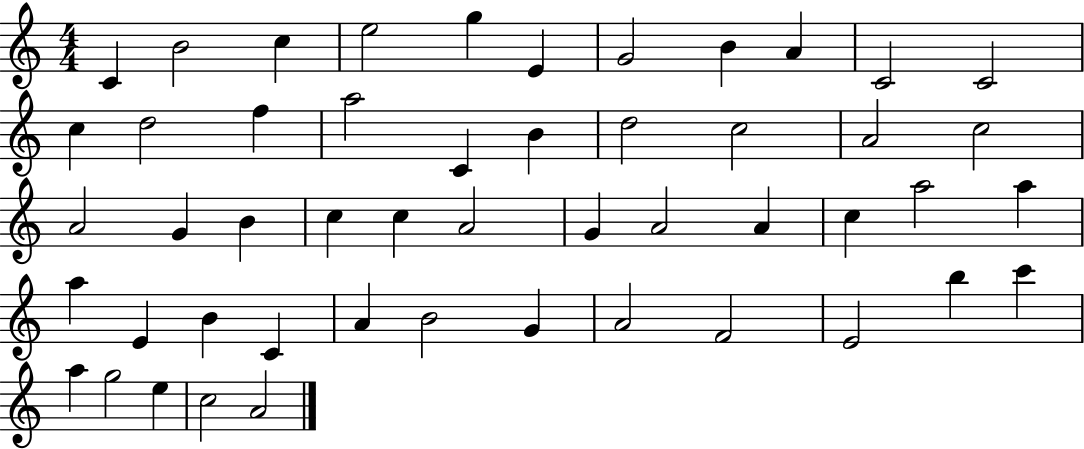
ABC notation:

X:1
T:
M:4/4
L:1/8
K:C
C2 B4 c2 | e4 g2 E2 | G4 B2 A2 | C4 C4 |
c2 d4 f2 | a4 C2 B2 | d4 c4 | A4 c4 |
A4 G2 B2 | c2 c2 A4 | G2 A4 A2 | c2 a4 a2 |
a2 E2 B2 C2 | A2 B4 G2 | A4 F4 | E4 b2 c'2 |
a2 g4 e2 | c4 A4 |]